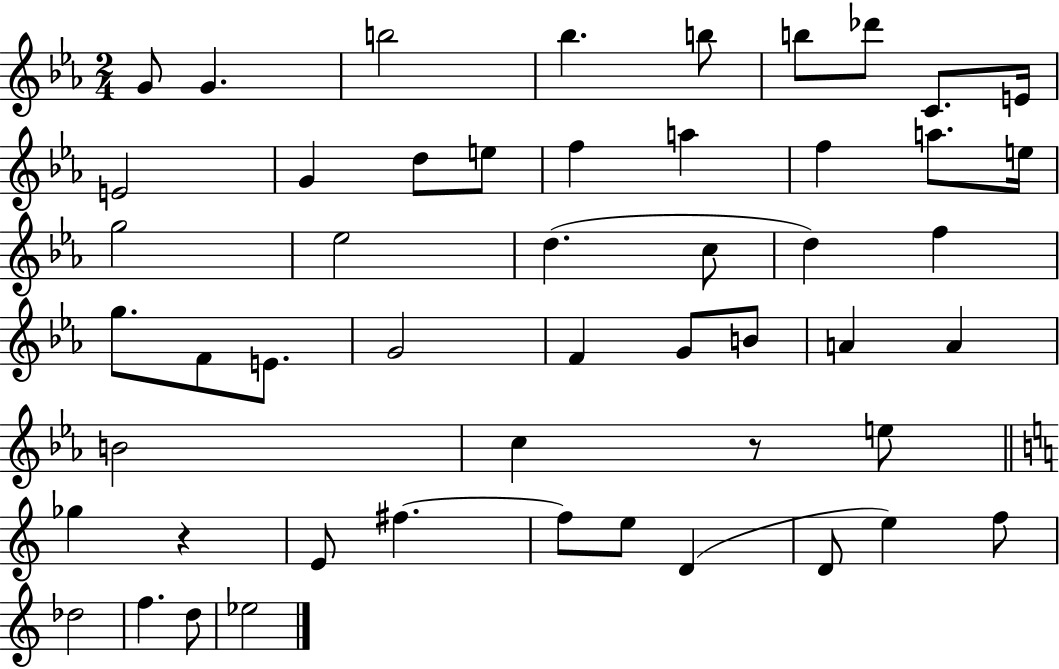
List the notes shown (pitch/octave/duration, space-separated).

G4/e G4/q. B5/h Bb5/q. B5/e B5/e Db6/e C4/e. E4/s E4/h G4/q D5/e E5/e F5/q A5/q F5/q A5/e. E5/s G5/h Eb5/h D5/q. C5/e D5/q F5/q G5/e. F4/e E4/e. G4/h F4/q G4/e B4/e A4/q A4/q B4/h C5/q R/e E5/e Gb5/q R/q E4/e F#5/q. F#5/e E5/e D4/q D4/e E5/q F5/e Db5/h F5/q. D5/e Eb5/h